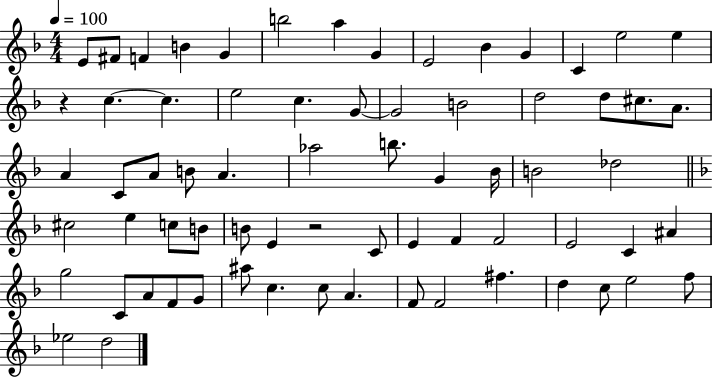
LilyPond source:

{
  \clef treble
  \numericTimeSignature
  \time 4/4
  \key f \major
  \tempo 4 = 100
  e'8 fis'8 f'4 b'4 g'4 | b''2 a''4 g'4 | e'2 bes'4 g'4 | c'4 e''2 e''4 | \break r4 c''4.~ c''4. | e''2 c''4. g'8~ | g'2 b'2 | d''2 d''8 cis''8. a'8. | \break a'4 c'8 a'8 b'8 a'4. | aes''2 b''8. g'4 bes'16 | b'2 des''2 | \bar "||" \break \key f \major cis''2 e''4 c''8 b'8 | b'8 e'4 r2 c'8 | e'4 f'4 f'2 | e'2 c'4 ais'4 | \break g''2 c'8 a'8 f'8 g'8 | ais''8 c''4. c''8 a'4. | f'8 f'2 fis''4. | d''4 c''8 e''2 f''8 | \break ees''2 d''2 | \bar "|."
}